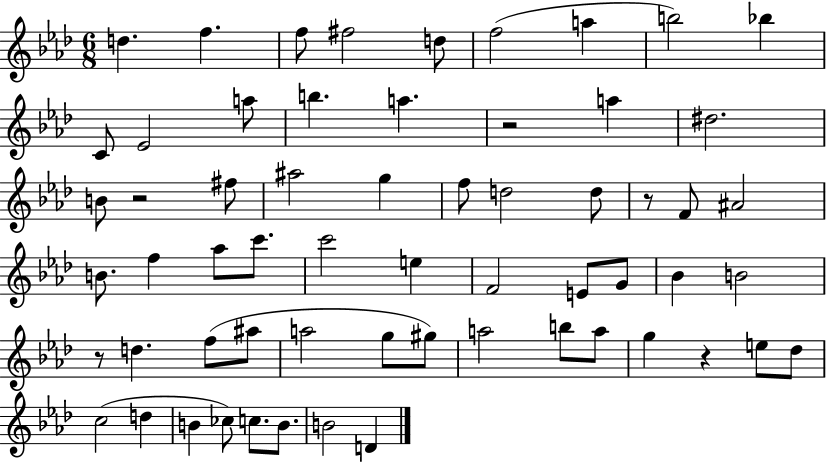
{
  \clef treble
  \numericTimeSignature
  \time 6/8
  \key aes \major
  d''4. f''4. | f''8 fis''2 d''8 | f''2( a''4 | b''2) bes''4 | \break c'8 ees'2 a''8 | b''4. a''4. | r2 a''4 | dis''2. | \break b'8 r2 fis''8 | ais''2 g''4 | f''8 d''2 d''8 | r8 f'8 ais'2 | \break b'8. f''4 aes''8 c'''8. | c'''2 e''4 | f'2 e'8 g'8 | bes'4 b'2 | \break r8 d''4. f''8( ais''8 | a''2 g''8 gis''8) | a''2 b''8 a''8 | g''4 r4 e''8 des''8 | \break c''2( d''4 | b'4 ces''8) c''8. b'8. | b'2 d'4 | \bar "|."
}